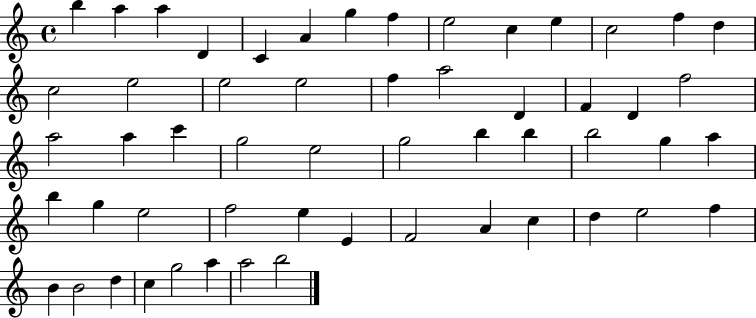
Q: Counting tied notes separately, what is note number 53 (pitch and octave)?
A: A5